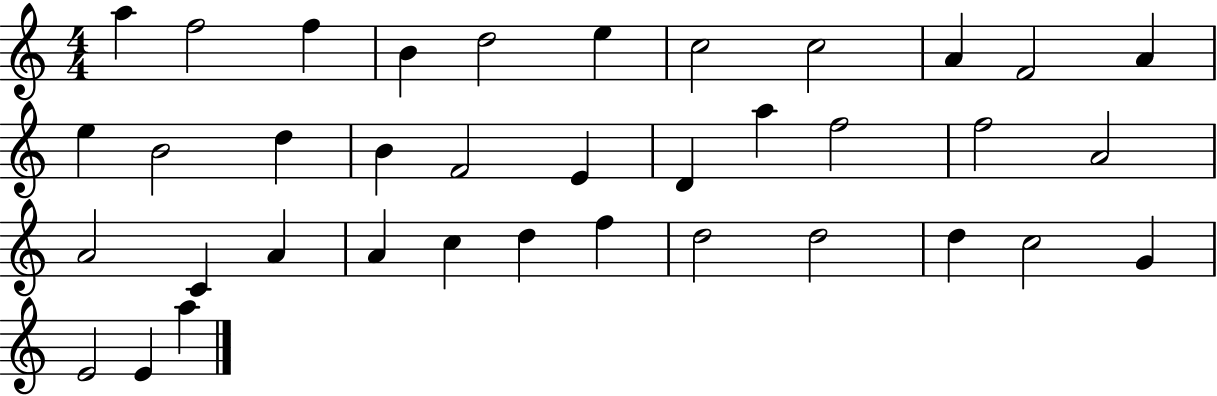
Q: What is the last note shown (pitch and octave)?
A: A5